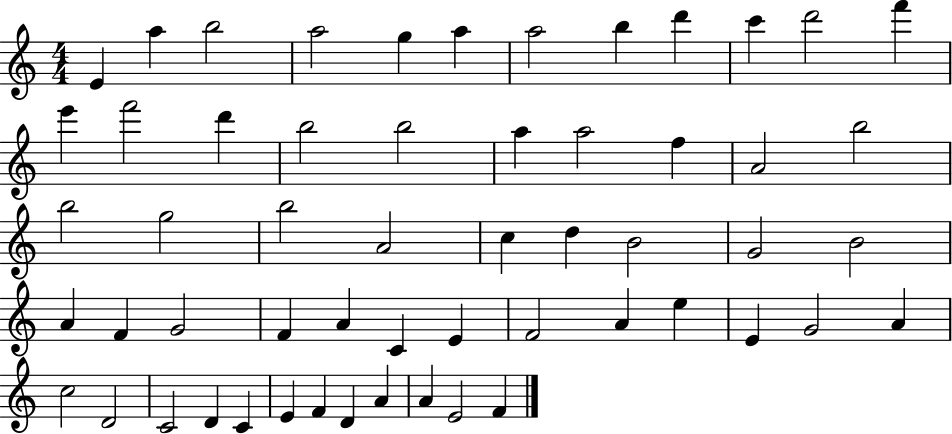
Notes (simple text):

E4/q A5/q B5/h A5/h G5/q A5/q A5/h B5/q D6/q C6/q D6/h F6/q E6/q F6/h D6/q B5/h B5/h A5/q A5/h F5/q A4/h B5/h B5/h G5/h B5/h A4/h C5/q D5/q B4/h G4/h B4/h A4/q F4/q G4/h F4/q A4/q C4/q E4/q F4/h A4/q E5/q E4/q G4/h A4/q C5/h D4/h C4/h D4/q C4/q E4/q F4/q D4/q A4/q A4/q E4/h F4/q